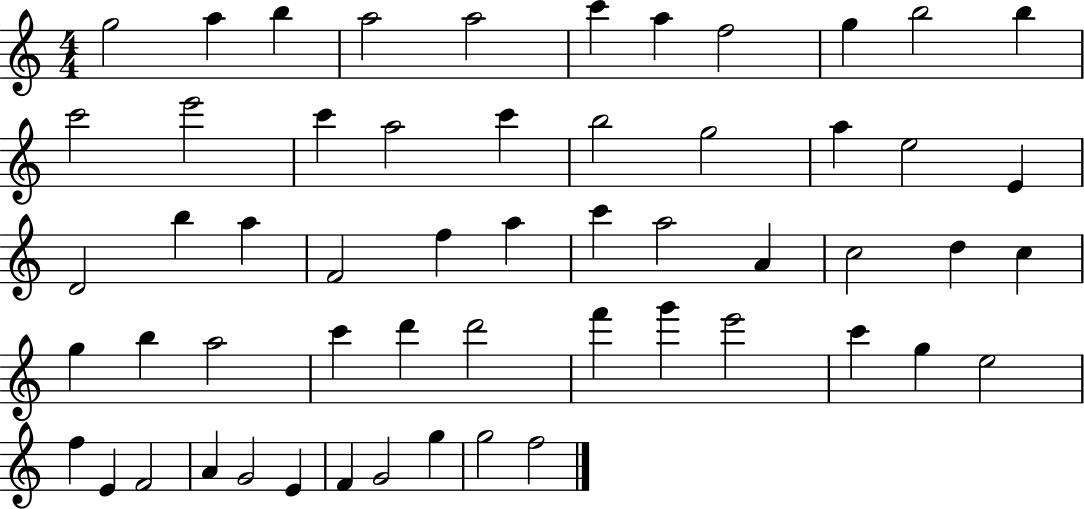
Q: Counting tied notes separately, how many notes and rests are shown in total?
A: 56